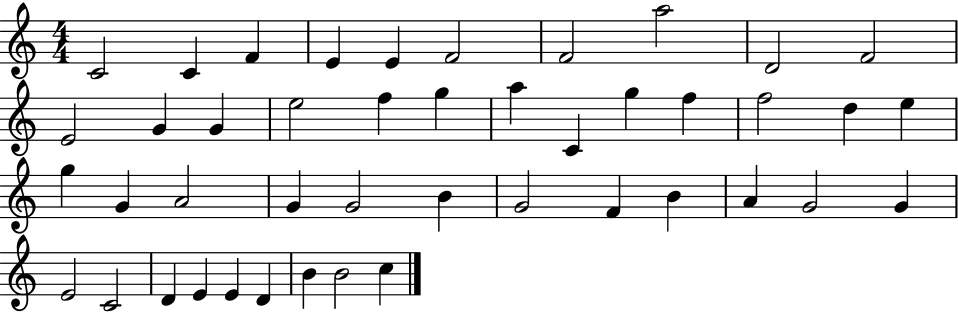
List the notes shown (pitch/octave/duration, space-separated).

C4/h C4/q F4/q E4/q E4/q F4/h F4/h A5/h D4/h F4/h E4/h G4/q G4/q E5/h F5/q G5/q A5/q C4/q G5/q F5/q F5/h D5/q E5/q G5/q G4/q A4/h G4/q G4/h B4/q G4/h F4/q B4/q A4/q G4/h G4/q E4/h C4/h D4/q E4/q E4/q D4/q B4/q B4/h C5/q